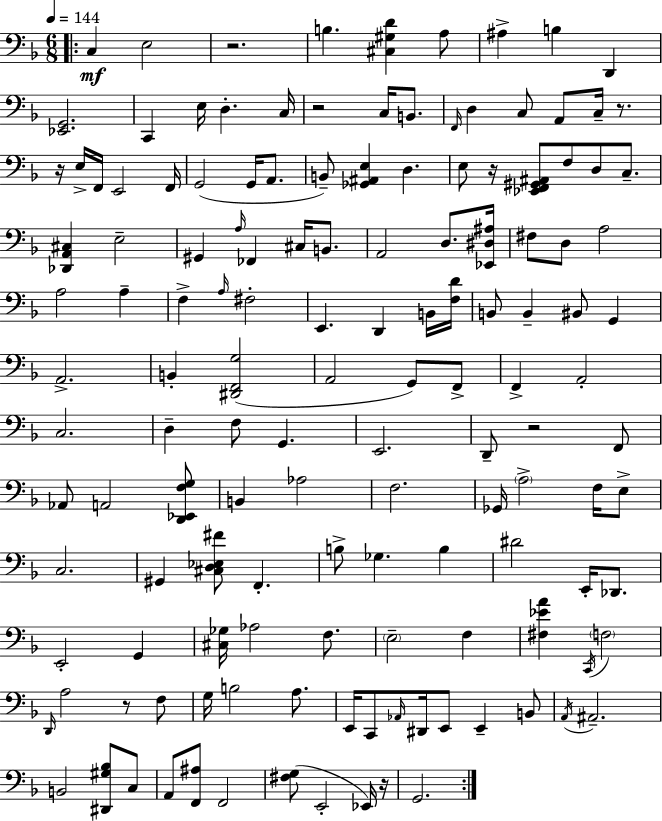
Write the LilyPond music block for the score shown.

{
  \clef bass
  \numericTimeSignature
  \time 6/8
  \key f \major
  \tempo 4 = 144
  \repeat volta 2 { \bar ".|:" c4\mf e2 | r2. | b4. <cis gis d'>4 a8 | ais4-> b4 d,4 | \break <ees, g,>2. | c,4 e16 d4.-. c16 | r2 c16 b,8. | \grace { f,16 } d4 c8 a,8 c16-- r8. | \break r16 e16-> f,16 e,2 f,16 | g,2( g,16 a,8. | b,8--) <ges, ais, e>4 d4. | e8 r16 <ees, f, gis, ais,>8 f8 d8 c8.-- | \break <des, a, cis>4 e2-- | gis,4 \grace { a16 } fes,4 cis16 b,8. | a,2 d8. <ees, dis ais>16 | fis8 d8 a2 | \break a2 a4-- | f4-> \grace { a16 } fis2-. | e,4. d,4 b,16 <f d'>16 | b,8 b,4-- bis,8 g,4 | \break a,2.-> | b,4-. <dis, f, g>2( | a,2 g,8) f,8-> | f,4-> a,2-. | \break c2. | d4-- f8 g,4. | e,2. | d,8-- r2 f,8 | \break aes,8 a,2 <d, ees, f g>8 | b,4 aes2 | f2. | ges,16 \parenthesize a2-> f16 e8-> | \break c2. | gis,4 <cis d ees fis'>8 f,4.-. | b8-> ges4. b4 | dis'2 e,16-. des,8. | \break e,2-. g,4 | <cis ges>16 aes2 f8. | \parenthesize e2-- f4 | <fis ees' a'>4 \acciaccatura { c,16 } \parenthesize f2 | \break \grace { d,16 } a2 r8 f8 | g16 b2 a8. | e,16 c,8 \grace { aes,16 } dis,16 e,8 e,4-- b,8 | \acciaccatura { a,16 } ais,2.-- | \break b,2 <dis, gis bes>8 c8 | a,8 <f, ais>8 f,2 | <fis g>8( e,2-. ees,16) r16 | g,2. | \break }
}